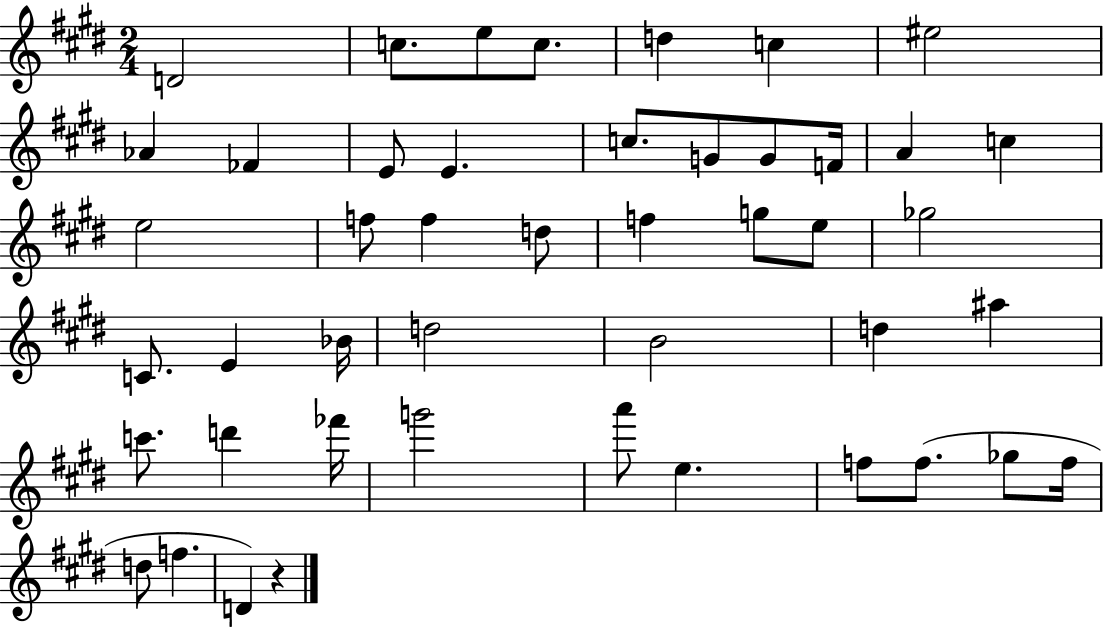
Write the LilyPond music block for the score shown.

{
  \clef treble
  \numericTimeSignature
  \time 2/4
  \key e \major
  d'2 | c''8. e''8 c''8. | d''4 c''4 | eis''2 | \break aes'4 fes'4 | e'8 e'4. | c''8. g'8 g'8 f'16 | a'4 c''4 | \break e''2 | f''8 f''4 d''8 | f''4 g''8 e''8 | ges''2 | \break c'8. e'4 bes'16 | d''2 | b'2 | d''4 ais''4 | \break c'''8. d'''4 fes'''16 | g'''2 | a'''8 e''4. | f''8 f''8.( ges''8 f''16 | \break d''8 f''4. | d'4) r4 | \bar "|."
}